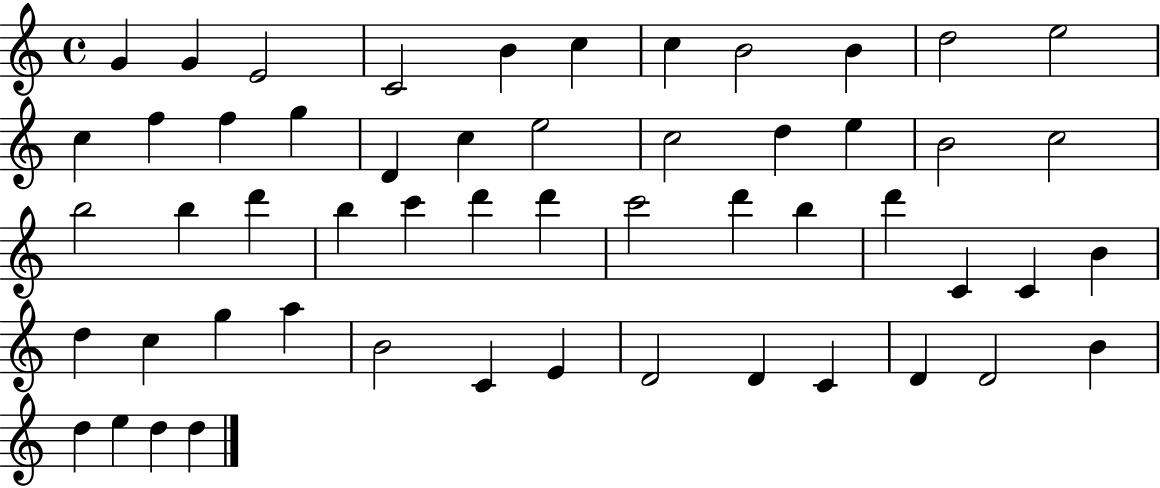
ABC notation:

X:1
T:
M:C
L:1/8
K:C
G2 G2 E4 | C4 B2 c2 | c2 B4 B2 | d4 e4 |
c2 f2 f2 g2 | D2 c2 e4 | c4 d2 e2 | B4 c4 |
b4 b2 d'2 | b2 c'2 d'2 d'2 | c'4 d'2 b2 | d'2 C2 C2 B2 |
d2 c2 g2 a2 | B4 C2 E2 | D4 D2 C2 | D2 D4 B2 |
d2 e2 d2 d2 |]